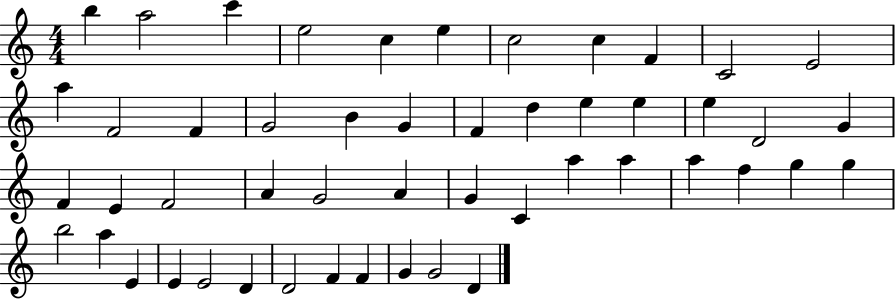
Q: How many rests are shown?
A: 0